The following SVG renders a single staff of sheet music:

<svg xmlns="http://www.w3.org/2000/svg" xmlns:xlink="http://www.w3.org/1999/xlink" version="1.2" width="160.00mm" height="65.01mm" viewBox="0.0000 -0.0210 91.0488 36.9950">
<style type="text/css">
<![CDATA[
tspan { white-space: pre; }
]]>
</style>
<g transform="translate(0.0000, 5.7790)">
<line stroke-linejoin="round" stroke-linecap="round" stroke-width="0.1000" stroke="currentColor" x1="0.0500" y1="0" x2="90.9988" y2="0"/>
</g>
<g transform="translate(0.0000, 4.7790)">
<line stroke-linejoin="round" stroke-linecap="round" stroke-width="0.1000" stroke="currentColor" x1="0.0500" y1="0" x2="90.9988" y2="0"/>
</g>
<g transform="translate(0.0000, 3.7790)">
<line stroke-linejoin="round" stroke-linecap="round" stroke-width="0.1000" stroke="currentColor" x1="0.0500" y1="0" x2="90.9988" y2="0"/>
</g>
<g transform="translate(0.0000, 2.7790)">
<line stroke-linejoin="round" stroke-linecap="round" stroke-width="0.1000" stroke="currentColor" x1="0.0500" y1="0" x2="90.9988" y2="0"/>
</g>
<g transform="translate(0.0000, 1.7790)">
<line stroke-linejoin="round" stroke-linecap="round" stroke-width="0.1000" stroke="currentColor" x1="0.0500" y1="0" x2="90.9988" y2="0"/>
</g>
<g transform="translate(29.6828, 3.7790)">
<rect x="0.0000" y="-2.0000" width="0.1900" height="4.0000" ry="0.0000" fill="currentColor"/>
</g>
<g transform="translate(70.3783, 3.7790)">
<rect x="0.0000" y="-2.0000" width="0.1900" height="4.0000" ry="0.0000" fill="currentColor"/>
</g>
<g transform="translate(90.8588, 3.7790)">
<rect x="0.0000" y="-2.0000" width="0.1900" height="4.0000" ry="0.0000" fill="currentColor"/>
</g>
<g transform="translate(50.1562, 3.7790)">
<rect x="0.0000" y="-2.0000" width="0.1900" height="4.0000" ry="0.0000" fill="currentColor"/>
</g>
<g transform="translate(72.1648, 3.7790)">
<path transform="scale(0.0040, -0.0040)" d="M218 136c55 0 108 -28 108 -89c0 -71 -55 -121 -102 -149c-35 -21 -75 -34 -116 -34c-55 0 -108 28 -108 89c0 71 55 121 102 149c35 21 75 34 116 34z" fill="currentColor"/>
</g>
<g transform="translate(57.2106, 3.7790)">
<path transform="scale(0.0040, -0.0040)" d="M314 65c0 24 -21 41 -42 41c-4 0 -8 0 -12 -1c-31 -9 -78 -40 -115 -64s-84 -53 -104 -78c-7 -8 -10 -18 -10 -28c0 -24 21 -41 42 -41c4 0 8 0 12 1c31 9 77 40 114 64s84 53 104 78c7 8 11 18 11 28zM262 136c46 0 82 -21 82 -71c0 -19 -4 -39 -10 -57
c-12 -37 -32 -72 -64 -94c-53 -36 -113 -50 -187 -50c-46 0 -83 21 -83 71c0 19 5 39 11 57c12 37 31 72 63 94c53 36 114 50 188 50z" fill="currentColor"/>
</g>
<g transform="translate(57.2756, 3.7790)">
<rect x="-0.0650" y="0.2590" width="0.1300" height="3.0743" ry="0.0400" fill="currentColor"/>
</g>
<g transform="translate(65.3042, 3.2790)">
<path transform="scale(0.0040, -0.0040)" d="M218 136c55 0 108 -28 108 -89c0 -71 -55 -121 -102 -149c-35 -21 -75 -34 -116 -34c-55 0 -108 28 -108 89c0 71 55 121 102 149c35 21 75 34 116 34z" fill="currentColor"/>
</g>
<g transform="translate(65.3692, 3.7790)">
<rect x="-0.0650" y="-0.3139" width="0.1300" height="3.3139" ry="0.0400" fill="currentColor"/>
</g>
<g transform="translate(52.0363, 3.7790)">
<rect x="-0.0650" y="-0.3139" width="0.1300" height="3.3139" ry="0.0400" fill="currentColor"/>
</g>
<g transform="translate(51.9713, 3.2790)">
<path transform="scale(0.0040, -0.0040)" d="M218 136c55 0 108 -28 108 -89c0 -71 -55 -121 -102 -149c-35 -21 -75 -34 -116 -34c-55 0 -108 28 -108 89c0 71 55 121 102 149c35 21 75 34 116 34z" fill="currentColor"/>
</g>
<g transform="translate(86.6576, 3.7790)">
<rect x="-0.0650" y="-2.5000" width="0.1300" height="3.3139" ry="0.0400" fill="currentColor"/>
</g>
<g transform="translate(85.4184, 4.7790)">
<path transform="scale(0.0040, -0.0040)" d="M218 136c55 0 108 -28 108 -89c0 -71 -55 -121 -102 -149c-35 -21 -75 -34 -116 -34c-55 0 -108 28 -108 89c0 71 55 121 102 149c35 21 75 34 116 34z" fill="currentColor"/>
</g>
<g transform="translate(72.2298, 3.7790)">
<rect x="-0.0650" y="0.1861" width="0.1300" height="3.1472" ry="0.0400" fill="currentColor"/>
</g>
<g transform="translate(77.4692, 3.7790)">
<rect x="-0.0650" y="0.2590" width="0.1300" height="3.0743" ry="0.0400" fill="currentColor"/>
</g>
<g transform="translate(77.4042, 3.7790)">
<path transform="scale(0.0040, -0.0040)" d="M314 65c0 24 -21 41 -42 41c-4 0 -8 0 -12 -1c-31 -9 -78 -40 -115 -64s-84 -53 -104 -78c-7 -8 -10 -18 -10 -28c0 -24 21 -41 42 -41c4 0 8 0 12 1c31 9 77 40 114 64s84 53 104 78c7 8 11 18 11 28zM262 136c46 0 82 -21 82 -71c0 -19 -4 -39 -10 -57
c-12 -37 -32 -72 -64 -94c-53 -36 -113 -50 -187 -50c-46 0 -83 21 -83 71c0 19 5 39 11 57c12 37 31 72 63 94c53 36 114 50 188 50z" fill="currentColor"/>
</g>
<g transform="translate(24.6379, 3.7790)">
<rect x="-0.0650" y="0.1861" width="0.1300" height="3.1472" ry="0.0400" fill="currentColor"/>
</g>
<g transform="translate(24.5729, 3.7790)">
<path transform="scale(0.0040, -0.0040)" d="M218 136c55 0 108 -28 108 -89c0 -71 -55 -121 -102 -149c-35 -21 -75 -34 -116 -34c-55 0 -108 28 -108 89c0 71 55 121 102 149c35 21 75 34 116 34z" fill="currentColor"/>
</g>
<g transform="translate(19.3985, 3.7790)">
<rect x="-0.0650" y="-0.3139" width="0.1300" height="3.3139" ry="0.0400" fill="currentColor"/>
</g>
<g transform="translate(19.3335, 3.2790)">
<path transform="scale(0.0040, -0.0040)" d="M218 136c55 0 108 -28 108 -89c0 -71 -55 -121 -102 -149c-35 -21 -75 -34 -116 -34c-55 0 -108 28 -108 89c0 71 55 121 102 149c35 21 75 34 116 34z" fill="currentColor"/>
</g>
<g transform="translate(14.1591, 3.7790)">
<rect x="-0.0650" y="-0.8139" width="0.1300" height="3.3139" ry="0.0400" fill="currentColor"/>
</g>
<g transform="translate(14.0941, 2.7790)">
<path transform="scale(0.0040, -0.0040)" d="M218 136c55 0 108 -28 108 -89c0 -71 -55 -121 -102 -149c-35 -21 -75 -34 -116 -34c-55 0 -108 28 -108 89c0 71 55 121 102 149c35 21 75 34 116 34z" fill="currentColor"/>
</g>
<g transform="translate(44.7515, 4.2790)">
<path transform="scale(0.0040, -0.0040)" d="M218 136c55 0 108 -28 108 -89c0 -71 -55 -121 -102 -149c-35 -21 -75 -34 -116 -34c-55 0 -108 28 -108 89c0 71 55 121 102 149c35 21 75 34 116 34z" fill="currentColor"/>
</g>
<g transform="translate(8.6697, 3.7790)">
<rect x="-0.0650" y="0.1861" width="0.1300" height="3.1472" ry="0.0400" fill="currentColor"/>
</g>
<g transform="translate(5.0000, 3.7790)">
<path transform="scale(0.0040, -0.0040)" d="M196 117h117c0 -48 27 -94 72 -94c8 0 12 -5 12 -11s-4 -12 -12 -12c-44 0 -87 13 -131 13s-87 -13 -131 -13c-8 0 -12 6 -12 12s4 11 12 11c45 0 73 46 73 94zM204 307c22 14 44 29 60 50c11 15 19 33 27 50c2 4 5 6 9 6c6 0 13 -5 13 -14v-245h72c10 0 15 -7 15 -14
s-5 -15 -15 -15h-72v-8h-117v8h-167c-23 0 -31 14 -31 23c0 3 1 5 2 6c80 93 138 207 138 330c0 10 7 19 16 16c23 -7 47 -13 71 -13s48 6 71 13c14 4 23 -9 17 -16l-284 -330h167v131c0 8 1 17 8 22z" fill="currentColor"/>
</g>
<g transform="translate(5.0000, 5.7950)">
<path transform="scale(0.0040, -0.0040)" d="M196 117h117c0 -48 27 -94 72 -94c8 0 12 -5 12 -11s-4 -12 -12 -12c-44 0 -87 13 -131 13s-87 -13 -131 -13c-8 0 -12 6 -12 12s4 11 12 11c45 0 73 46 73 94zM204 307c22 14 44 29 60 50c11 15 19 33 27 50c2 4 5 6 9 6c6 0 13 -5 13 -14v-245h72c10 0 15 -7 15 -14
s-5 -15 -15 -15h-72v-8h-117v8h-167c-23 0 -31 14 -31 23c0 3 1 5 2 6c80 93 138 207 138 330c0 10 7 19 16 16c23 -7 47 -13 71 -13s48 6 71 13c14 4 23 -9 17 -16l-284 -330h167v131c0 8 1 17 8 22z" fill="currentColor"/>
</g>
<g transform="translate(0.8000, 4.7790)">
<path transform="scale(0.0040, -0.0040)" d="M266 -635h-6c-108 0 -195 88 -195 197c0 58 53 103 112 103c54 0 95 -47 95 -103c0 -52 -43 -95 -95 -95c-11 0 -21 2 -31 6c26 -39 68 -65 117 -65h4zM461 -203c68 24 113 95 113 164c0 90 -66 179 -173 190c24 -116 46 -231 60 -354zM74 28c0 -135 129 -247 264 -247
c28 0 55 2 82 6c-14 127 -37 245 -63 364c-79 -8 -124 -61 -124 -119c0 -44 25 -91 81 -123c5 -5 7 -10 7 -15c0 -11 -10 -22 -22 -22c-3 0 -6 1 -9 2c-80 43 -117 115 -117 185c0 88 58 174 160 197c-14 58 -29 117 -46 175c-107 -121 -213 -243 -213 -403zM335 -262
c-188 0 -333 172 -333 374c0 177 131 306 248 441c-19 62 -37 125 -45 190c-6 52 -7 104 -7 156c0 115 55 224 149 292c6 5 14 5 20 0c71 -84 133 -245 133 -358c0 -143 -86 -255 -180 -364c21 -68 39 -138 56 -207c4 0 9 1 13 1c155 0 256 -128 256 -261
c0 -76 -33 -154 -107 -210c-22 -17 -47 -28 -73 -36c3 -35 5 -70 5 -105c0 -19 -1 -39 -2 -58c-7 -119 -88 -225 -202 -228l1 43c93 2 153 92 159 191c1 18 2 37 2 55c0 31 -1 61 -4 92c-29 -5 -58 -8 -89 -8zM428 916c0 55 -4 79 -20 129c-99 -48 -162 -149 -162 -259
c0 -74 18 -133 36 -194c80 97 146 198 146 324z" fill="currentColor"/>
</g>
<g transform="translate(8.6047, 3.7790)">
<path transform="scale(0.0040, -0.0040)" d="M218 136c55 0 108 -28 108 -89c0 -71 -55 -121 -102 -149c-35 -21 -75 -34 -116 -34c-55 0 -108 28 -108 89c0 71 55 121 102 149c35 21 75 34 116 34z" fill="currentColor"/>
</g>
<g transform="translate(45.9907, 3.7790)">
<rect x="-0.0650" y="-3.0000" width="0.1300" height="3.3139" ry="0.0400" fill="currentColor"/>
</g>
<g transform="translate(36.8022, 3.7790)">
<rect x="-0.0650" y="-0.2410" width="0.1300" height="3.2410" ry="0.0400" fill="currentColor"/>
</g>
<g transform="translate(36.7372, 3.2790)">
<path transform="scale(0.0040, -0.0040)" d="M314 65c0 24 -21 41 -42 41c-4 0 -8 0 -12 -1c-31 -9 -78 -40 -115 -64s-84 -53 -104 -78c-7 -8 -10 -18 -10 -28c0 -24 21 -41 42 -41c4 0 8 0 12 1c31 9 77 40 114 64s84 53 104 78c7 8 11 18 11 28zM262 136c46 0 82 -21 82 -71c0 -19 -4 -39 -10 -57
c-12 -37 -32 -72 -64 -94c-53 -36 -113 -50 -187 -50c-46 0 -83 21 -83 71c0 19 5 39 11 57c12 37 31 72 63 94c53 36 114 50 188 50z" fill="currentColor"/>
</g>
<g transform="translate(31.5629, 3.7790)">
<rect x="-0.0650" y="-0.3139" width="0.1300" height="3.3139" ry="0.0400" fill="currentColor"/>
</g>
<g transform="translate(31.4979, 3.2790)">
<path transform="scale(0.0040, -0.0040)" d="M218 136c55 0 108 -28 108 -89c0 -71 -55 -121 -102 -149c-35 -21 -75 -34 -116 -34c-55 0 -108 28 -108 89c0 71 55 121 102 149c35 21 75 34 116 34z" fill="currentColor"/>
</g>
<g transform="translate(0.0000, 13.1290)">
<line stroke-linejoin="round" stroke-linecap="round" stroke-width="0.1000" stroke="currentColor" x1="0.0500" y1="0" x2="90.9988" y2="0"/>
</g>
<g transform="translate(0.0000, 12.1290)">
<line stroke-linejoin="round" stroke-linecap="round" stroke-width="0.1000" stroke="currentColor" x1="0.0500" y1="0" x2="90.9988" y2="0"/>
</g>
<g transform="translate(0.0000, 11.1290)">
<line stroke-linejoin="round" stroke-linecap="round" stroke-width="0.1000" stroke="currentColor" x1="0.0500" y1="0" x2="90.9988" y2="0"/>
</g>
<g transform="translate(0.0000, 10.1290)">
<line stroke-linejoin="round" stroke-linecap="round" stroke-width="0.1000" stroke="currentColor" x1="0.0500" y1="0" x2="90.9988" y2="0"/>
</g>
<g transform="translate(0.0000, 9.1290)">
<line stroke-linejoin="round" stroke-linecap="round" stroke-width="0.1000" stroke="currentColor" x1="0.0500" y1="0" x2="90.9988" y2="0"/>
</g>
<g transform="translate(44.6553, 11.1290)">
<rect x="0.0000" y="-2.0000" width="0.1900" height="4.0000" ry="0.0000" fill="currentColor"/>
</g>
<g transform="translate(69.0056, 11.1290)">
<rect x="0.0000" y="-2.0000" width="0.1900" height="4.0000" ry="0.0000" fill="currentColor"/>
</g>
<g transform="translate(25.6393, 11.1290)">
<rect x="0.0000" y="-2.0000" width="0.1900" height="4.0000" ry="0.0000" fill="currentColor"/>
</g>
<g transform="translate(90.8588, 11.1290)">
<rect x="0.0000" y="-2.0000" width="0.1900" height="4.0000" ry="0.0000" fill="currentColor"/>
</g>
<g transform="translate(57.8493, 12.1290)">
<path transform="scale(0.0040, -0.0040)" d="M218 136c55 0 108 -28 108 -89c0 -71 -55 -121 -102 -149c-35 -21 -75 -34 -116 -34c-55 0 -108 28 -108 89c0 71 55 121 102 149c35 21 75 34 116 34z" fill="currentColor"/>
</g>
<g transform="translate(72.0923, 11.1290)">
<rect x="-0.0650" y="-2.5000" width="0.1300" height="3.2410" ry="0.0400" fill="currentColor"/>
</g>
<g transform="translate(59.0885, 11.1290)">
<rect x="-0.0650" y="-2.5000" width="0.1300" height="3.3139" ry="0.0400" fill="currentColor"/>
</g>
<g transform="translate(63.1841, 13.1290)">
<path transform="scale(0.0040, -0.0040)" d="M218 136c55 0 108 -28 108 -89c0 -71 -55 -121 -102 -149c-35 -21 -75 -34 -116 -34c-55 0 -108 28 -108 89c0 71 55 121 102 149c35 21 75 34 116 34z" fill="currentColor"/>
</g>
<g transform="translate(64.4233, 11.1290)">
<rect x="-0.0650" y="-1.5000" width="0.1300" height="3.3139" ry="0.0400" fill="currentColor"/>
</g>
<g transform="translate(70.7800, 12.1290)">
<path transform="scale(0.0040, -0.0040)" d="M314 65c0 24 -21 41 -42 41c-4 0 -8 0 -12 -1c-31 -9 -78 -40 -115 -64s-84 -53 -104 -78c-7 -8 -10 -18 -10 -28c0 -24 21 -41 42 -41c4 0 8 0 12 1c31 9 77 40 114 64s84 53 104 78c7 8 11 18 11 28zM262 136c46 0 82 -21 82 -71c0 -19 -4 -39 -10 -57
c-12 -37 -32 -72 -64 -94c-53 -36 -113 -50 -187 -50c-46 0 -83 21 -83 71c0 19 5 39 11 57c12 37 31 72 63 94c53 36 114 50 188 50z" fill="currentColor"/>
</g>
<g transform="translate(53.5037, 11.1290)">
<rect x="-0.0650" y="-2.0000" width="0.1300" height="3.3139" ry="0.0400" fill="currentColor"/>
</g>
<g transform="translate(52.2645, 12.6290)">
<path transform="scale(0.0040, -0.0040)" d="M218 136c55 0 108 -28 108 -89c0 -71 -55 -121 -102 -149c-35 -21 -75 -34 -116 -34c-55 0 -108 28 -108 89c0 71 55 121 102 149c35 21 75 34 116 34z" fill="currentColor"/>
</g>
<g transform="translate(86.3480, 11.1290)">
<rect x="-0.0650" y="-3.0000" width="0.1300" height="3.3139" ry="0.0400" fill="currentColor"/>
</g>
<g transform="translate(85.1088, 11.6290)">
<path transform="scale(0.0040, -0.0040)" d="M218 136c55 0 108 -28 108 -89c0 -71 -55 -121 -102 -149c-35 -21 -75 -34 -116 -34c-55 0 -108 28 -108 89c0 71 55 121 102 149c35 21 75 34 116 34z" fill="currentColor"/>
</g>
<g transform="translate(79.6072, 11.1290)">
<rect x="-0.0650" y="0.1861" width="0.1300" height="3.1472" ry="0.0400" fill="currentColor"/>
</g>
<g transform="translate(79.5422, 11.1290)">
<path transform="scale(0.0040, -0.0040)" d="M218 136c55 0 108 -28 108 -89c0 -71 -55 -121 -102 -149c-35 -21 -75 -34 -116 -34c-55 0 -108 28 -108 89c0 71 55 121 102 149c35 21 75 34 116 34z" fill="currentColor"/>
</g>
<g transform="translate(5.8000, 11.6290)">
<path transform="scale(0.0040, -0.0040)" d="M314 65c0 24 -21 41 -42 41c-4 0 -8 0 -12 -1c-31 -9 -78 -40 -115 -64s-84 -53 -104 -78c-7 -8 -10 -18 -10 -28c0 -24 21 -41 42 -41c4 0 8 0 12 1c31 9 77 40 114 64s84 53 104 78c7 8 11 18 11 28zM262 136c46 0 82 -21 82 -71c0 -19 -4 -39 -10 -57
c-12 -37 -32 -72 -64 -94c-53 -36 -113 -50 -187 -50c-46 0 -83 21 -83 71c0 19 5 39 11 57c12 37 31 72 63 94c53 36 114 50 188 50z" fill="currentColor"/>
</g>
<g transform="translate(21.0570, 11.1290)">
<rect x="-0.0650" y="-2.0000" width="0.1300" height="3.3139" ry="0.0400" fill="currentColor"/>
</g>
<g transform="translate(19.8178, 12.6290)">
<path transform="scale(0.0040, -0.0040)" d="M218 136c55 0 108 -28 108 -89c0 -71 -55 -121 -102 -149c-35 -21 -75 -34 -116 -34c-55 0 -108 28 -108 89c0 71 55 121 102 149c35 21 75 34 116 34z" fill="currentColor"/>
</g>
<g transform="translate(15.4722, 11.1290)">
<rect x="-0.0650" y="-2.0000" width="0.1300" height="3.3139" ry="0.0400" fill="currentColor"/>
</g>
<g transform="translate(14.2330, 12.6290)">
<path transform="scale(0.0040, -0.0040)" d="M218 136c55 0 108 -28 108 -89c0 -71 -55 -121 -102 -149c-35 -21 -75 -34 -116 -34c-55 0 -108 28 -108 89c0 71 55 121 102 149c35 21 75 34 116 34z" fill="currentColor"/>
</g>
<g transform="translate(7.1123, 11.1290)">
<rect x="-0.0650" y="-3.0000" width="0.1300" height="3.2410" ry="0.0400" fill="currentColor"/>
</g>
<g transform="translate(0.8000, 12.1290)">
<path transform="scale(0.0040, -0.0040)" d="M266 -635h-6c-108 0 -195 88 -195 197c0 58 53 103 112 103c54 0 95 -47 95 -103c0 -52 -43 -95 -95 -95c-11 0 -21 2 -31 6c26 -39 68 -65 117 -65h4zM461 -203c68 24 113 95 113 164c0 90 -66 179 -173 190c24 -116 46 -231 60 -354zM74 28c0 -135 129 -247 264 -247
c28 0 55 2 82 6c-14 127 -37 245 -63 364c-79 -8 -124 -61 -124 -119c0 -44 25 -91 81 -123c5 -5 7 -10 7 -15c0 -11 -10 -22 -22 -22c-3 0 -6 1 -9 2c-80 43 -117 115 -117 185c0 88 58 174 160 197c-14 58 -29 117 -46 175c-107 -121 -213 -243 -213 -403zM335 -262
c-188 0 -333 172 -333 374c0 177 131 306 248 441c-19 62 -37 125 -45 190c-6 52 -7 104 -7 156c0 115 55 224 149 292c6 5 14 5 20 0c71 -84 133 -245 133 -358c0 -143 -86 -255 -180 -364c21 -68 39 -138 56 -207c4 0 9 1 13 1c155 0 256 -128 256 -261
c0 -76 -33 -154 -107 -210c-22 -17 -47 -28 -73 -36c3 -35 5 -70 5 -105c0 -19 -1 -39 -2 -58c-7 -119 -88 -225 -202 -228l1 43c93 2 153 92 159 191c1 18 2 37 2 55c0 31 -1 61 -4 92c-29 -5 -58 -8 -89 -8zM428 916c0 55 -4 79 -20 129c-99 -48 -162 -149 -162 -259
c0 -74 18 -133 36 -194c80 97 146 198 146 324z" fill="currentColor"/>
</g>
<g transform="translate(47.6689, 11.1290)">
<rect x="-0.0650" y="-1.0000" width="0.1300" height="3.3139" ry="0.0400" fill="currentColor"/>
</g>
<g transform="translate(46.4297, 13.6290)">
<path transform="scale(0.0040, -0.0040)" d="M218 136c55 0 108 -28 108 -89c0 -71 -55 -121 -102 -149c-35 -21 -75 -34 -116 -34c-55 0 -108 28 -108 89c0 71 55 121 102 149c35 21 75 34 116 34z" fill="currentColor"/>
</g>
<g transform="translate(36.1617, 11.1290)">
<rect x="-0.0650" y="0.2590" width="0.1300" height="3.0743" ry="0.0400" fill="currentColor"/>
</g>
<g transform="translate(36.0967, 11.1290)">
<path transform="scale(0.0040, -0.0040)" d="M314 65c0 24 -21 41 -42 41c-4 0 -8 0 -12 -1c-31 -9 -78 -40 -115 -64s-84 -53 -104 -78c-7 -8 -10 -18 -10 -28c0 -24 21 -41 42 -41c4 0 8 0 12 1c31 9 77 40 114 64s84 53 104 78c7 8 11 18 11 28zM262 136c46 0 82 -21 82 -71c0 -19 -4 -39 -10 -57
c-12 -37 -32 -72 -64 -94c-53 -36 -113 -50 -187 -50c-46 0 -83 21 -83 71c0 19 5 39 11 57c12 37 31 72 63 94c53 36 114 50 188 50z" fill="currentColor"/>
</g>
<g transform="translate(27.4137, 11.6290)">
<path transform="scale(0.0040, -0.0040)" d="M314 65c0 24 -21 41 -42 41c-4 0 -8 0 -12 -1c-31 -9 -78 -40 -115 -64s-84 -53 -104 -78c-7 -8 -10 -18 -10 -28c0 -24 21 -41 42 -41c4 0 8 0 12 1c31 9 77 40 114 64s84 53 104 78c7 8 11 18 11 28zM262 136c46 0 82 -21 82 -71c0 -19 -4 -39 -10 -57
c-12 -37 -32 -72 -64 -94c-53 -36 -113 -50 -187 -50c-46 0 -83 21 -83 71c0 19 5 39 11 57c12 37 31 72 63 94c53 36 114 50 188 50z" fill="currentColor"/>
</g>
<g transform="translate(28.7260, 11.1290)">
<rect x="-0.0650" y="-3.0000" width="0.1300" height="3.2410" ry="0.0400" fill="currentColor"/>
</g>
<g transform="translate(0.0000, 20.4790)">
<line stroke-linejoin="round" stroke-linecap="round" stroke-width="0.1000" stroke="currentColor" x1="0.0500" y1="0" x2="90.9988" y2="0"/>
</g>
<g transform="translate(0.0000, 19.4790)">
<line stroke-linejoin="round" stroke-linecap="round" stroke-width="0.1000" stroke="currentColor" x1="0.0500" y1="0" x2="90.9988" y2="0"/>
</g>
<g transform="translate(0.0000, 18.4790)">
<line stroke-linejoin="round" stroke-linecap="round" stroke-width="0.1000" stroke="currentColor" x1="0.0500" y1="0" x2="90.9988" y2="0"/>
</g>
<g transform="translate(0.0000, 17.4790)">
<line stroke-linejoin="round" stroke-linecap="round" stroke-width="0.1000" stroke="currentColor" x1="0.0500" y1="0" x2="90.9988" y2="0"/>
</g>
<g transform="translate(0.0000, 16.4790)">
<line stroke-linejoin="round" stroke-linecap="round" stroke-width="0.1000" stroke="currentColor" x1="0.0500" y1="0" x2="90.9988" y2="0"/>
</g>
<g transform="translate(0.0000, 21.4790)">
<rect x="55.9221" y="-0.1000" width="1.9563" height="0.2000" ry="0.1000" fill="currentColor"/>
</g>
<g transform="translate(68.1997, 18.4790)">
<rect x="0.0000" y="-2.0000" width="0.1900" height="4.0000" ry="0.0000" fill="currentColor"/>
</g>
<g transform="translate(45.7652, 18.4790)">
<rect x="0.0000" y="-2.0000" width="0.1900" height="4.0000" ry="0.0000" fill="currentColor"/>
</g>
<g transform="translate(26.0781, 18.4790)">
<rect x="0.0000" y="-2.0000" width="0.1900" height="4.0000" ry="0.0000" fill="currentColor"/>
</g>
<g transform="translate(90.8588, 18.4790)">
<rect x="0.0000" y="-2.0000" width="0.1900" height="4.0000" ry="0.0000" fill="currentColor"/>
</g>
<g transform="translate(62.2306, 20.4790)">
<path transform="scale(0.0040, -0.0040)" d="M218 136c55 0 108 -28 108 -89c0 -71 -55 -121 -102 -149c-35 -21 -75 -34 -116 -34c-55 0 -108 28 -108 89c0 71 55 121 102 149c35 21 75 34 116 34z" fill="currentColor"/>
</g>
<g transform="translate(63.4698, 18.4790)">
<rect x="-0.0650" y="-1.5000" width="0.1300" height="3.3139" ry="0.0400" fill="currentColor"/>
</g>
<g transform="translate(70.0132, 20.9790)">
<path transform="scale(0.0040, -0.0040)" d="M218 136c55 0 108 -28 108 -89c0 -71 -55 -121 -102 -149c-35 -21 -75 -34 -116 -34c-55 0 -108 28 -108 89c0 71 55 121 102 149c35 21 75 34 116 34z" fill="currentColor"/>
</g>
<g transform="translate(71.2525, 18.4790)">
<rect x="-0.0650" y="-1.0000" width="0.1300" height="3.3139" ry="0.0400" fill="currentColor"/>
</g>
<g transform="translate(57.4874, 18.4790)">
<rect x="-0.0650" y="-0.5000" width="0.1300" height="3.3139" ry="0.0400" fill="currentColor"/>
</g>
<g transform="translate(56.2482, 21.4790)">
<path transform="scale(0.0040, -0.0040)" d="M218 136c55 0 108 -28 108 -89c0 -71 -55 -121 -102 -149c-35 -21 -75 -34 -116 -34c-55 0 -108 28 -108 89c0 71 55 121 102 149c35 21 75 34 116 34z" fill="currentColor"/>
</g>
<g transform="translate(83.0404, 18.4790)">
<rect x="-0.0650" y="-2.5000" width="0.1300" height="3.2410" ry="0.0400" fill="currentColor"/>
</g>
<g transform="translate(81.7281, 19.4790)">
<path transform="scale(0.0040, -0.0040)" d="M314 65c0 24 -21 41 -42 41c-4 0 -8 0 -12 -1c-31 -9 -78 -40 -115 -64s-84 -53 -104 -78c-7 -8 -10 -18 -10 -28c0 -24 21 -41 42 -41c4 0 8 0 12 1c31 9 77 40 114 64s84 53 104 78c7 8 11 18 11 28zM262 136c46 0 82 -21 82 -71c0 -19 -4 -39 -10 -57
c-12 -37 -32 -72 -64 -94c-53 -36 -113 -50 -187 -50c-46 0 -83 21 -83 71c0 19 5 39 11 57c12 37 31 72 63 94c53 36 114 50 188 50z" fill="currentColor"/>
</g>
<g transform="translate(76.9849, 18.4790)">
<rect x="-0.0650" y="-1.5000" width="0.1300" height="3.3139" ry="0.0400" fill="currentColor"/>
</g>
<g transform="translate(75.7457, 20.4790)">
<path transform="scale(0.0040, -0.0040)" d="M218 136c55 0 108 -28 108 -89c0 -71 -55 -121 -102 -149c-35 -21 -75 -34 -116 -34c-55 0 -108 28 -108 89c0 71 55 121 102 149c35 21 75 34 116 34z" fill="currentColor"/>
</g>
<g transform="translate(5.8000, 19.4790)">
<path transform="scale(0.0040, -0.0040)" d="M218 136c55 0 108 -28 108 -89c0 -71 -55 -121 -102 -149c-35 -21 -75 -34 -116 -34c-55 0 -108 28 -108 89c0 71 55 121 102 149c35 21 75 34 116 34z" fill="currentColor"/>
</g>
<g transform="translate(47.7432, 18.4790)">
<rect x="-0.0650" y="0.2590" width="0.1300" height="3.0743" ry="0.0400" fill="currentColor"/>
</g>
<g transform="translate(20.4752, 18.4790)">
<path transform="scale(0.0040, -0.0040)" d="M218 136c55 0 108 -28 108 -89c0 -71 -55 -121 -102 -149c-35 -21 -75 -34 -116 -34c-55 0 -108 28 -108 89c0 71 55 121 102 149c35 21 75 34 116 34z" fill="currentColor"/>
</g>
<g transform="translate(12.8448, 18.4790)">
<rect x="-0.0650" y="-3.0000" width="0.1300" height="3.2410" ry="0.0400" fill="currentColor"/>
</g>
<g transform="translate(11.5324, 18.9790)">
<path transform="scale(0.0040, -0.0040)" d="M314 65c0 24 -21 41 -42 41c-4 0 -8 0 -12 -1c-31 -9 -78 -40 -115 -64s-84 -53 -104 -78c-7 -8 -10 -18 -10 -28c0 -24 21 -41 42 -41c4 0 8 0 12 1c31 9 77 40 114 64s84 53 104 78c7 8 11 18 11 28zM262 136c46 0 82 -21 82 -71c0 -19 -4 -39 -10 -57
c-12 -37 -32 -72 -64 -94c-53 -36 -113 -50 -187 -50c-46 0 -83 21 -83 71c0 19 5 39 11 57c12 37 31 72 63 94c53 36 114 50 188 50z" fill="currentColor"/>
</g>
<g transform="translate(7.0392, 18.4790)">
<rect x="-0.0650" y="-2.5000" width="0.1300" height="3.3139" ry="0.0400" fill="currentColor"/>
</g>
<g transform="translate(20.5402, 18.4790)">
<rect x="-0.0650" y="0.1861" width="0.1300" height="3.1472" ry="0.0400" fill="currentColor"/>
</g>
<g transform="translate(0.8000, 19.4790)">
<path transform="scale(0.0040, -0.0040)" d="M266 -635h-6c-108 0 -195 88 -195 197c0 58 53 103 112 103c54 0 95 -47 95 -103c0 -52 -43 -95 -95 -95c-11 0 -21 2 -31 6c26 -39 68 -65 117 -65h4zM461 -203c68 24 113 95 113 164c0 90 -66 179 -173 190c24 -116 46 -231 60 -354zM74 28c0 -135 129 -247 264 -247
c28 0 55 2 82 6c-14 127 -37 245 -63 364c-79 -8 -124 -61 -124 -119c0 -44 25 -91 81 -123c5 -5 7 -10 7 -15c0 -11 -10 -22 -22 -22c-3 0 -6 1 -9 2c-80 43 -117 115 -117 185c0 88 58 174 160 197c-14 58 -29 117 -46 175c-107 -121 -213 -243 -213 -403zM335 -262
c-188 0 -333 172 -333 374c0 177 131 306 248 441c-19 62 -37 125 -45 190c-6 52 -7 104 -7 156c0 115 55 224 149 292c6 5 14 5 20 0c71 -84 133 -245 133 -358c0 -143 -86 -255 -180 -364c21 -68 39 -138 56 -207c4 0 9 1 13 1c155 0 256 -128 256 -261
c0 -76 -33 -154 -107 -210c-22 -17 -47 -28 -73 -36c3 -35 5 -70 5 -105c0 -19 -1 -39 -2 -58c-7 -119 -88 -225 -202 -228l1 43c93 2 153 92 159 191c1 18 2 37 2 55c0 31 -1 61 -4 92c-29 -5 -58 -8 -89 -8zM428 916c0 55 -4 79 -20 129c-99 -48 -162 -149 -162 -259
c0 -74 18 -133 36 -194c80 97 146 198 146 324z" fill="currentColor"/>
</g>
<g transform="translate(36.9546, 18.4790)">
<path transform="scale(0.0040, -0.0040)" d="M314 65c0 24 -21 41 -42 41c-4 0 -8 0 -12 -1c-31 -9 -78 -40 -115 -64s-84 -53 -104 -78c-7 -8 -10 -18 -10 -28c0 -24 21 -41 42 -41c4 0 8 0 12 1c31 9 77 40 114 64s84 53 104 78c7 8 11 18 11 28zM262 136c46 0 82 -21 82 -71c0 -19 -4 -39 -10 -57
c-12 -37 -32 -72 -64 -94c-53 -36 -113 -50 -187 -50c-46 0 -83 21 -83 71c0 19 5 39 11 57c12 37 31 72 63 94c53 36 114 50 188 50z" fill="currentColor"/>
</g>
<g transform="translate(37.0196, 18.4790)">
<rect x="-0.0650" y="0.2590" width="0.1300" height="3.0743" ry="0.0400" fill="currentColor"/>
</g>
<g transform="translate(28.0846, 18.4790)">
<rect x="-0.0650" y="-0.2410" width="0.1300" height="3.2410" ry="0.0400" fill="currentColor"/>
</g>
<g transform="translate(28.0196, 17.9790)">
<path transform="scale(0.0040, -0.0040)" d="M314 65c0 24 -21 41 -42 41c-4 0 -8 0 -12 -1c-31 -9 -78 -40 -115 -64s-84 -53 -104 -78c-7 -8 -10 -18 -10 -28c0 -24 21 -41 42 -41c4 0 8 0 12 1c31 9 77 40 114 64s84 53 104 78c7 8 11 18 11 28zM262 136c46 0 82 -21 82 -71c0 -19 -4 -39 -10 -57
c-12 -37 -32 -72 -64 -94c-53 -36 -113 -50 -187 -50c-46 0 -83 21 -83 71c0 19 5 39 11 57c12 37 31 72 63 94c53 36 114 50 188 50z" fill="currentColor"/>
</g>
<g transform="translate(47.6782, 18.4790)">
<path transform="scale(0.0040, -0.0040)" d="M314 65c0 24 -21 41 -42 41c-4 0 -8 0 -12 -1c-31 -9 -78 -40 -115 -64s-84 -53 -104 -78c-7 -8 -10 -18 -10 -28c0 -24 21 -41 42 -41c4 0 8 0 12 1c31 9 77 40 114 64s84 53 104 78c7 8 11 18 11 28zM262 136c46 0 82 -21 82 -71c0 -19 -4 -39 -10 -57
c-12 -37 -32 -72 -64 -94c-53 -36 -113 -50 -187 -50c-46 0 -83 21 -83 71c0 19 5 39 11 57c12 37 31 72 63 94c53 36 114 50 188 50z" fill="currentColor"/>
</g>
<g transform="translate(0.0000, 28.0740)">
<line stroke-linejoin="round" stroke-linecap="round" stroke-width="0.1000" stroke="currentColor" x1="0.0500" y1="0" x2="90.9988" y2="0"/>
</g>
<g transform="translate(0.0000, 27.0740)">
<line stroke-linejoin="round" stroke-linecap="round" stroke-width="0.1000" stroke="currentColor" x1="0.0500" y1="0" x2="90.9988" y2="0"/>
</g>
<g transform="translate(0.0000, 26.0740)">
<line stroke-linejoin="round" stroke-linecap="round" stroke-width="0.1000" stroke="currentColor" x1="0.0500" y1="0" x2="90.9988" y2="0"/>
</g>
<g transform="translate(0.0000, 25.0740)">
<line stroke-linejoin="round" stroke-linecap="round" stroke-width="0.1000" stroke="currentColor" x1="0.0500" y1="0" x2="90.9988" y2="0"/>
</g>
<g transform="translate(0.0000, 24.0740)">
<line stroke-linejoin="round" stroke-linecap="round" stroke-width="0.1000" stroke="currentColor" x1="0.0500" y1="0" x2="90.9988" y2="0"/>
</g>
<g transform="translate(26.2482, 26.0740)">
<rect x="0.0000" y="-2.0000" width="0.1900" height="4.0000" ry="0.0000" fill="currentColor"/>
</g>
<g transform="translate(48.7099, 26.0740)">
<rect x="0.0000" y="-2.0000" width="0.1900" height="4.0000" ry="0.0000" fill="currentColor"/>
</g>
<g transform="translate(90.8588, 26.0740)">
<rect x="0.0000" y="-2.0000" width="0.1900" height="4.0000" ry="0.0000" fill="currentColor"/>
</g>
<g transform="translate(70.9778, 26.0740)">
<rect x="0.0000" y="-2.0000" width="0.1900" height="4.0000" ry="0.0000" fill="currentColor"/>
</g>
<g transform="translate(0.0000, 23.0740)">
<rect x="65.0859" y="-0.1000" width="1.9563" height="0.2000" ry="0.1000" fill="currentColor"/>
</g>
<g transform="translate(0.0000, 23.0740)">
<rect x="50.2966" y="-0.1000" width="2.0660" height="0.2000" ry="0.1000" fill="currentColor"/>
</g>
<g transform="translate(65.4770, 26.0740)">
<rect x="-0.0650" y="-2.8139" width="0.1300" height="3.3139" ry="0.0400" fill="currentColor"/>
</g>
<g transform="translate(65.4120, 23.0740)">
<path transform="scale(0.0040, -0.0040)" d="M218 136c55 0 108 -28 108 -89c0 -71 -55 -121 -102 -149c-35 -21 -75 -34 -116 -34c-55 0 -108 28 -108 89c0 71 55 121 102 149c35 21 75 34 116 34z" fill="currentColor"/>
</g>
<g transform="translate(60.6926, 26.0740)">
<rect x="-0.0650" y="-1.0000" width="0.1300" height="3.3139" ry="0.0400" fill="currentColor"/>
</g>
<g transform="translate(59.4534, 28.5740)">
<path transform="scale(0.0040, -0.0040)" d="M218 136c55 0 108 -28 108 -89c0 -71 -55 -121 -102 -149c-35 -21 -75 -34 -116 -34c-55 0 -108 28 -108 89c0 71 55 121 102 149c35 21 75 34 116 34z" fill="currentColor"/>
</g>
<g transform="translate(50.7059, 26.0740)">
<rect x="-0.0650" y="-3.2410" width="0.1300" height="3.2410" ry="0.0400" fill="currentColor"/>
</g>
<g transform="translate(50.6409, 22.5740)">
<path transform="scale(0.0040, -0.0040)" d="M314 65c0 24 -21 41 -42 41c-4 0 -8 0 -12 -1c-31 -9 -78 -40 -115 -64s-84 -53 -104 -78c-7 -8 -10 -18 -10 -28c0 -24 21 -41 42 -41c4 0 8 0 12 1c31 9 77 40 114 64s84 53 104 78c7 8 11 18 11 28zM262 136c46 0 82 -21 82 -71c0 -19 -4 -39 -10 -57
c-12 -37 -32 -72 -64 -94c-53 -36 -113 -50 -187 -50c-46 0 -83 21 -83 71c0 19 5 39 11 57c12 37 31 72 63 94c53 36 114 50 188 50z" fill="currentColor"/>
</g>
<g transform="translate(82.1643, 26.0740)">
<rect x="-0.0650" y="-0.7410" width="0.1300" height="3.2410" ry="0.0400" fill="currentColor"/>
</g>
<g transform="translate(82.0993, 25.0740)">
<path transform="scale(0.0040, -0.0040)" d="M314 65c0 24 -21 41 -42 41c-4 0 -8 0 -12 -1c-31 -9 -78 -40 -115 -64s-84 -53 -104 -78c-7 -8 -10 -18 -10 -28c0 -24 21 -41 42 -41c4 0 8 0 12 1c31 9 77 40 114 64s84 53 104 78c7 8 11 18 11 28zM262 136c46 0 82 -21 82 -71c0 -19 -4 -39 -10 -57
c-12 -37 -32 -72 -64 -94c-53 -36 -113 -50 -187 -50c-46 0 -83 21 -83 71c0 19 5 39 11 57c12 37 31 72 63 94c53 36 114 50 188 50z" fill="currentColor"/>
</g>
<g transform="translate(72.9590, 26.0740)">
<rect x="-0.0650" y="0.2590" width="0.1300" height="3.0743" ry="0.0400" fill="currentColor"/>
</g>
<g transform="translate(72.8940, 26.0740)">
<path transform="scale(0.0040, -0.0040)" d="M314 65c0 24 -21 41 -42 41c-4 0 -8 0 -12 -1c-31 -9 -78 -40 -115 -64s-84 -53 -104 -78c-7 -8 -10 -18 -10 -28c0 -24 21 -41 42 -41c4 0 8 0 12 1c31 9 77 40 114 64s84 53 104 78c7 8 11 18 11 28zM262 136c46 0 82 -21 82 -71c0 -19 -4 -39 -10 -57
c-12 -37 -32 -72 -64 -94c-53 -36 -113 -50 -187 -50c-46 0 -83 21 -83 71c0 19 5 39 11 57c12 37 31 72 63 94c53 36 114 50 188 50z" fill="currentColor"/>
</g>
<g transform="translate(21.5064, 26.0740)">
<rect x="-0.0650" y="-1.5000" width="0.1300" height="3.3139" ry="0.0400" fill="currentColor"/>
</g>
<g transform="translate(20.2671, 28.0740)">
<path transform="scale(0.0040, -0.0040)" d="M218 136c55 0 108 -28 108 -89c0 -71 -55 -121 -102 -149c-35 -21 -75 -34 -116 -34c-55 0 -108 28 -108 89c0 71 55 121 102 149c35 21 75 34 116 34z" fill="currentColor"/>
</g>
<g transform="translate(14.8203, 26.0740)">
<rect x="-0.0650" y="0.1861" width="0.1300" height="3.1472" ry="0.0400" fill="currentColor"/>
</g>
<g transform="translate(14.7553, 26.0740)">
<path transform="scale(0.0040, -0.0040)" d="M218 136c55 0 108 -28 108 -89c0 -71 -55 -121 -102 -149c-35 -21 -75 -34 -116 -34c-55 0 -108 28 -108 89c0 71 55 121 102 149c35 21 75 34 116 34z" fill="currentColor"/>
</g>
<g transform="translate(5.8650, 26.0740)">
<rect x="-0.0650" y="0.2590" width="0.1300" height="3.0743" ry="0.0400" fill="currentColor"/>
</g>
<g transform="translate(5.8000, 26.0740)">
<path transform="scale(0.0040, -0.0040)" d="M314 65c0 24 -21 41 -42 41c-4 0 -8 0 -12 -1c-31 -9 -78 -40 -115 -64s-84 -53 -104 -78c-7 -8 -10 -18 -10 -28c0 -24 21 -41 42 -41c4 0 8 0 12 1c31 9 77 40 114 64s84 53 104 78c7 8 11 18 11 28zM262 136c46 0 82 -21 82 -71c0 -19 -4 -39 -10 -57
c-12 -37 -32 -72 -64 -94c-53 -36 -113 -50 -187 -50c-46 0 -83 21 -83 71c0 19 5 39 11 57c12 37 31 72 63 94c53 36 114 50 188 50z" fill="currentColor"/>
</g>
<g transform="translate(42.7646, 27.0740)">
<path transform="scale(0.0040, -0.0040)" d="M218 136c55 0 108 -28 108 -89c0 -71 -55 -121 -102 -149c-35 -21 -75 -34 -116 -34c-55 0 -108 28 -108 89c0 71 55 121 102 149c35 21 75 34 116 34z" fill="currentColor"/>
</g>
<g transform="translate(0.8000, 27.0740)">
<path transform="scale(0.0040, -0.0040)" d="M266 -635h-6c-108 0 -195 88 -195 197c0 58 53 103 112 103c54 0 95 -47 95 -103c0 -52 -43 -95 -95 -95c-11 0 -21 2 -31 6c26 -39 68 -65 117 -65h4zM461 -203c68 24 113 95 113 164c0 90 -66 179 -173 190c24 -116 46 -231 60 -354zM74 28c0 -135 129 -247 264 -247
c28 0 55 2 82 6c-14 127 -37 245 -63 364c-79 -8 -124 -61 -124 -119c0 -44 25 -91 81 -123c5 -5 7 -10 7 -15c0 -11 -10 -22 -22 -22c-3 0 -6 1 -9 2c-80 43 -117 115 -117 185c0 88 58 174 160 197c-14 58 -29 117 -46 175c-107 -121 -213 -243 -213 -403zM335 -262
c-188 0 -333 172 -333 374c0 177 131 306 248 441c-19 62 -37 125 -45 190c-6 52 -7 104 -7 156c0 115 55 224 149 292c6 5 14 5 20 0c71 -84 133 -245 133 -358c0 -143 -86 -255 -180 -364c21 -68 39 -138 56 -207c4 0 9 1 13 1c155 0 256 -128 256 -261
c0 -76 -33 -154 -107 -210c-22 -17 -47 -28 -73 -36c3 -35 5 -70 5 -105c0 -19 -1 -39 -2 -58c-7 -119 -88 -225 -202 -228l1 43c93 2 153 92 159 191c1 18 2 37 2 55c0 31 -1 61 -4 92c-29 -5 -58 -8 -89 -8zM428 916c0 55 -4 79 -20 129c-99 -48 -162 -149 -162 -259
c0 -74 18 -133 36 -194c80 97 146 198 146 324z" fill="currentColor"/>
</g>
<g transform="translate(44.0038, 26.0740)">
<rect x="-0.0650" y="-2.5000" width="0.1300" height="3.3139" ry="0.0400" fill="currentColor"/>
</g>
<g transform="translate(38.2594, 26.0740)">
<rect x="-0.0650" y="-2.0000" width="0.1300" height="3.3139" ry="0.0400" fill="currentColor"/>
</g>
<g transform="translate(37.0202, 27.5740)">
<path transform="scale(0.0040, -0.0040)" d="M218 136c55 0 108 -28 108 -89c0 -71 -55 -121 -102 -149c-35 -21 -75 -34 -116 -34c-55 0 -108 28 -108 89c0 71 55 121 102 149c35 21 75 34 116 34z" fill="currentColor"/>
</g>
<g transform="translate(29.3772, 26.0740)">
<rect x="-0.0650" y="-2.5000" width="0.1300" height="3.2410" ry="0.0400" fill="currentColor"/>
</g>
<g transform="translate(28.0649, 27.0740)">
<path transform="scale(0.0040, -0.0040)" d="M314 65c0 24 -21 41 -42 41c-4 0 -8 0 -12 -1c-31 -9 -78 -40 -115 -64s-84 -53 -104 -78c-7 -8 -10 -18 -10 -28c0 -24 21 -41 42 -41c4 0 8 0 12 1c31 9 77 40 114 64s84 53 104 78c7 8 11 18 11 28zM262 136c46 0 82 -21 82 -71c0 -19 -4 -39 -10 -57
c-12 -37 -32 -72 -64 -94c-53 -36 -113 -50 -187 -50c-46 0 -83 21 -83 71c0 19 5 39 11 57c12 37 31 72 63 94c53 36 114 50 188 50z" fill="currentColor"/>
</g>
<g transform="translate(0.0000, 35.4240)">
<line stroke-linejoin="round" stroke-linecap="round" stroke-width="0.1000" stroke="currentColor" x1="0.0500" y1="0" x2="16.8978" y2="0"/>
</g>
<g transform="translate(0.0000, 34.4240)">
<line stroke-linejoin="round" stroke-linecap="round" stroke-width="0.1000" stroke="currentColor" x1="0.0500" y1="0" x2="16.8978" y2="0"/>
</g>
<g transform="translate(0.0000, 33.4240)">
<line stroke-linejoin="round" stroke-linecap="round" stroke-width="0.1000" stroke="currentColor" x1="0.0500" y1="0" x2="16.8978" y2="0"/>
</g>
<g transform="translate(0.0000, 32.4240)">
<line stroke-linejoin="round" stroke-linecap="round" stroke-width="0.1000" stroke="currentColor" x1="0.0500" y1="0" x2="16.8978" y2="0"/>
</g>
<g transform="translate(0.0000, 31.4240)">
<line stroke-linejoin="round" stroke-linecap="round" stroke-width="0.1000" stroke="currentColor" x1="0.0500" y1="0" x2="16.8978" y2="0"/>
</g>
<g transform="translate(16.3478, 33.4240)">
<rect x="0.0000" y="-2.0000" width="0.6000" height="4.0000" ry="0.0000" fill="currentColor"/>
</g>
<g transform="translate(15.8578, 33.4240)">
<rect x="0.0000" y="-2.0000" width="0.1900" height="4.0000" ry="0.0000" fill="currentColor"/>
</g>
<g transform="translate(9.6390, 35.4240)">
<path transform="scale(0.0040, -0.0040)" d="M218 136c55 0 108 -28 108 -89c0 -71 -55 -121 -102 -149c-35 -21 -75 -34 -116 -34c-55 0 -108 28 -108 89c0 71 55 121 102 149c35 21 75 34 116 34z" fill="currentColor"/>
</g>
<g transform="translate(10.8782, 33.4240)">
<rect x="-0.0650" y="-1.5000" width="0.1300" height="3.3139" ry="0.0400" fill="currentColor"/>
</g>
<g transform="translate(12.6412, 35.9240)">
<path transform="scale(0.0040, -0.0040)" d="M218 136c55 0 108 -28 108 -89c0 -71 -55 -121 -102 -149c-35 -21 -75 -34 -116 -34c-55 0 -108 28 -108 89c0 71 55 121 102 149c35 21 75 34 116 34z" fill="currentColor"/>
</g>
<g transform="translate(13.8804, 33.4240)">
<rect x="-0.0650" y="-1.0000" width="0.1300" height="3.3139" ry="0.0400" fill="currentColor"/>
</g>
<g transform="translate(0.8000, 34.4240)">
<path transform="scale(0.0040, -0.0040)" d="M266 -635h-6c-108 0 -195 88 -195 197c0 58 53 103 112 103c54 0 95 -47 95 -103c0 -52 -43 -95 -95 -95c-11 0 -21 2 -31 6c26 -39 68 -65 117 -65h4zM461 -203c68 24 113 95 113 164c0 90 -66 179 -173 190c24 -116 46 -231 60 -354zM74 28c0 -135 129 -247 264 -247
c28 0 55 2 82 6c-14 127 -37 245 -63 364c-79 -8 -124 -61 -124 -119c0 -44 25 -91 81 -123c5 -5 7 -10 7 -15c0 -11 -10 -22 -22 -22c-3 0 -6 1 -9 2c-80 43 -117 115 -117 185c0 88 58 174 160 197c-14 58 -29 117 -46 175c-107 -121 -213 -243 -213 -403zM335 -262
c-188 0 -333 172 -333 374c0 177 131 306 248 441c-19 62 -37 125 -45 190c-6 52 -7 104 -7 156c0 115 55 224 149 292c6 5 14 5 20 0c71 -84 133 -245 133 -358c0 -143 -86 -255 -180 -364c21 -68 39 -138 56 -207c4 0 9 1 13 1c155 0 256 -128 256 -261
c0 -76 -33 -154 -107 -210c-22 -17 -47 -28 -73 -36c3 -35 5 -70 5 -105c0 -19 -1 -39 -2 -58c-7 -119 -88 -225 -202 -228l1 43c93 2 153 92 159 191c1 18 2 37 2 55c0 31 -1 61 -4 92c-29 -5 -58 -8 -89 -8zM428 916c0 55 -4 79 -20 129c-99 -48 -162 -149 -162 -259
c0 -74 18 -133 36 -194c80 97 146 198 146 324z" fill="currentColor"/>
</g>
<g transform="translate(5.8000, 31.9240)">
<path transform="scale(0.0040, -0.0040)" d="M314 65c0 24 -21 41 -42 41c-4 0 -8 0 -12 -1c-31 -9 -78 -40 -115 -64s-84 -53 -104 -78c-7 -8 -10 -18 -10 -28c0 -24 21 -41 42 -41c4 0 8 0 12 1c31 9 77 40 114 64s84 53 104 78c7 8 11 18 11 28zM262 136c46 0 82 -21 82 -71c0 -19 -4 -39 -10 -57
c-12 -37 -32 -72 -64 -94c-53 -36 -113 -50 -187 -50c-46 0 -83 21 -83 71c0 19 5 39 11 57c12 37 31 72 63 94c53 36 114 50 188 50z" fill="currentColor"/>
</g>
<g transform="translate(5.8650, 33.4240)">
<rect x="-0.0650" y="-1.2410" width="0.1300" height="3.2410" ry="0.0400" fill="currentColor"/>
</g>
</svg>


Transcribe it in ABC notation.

X:1
T:
M:4/4
L:1/8
K:C
B2 d2 c2 B2 | c2 c4 A2 | c2 B4 c2 | B2 B4 G2 |
A4 F2 F2 | A4 B4 | D2 F2 G2 E2 | G4 B2 A2 |
G2 A4 B2 | c4 B4 | B4 C2 E2 | D2 E2 G4 |
B4 B2 E2 | G4 F2 G2 | b4 D2 a2 | B4 d4 |
e4 E2 D2 |]